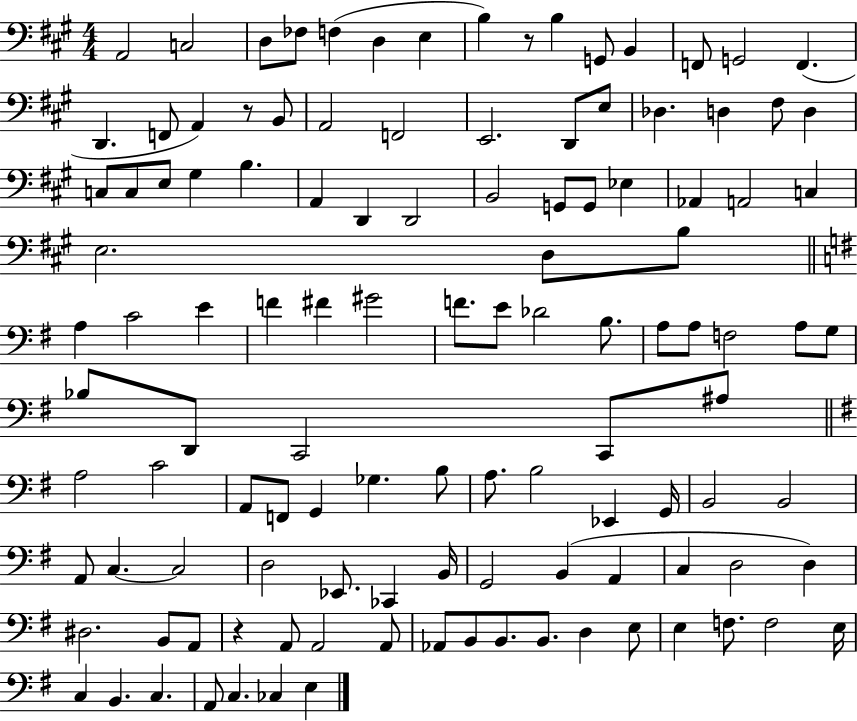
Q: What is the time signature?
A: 4/4